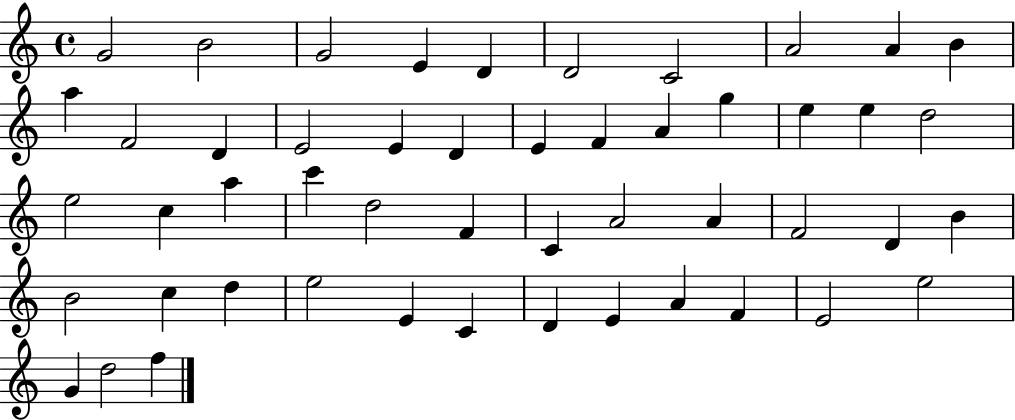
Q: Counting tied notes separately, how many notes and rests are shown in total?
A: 50